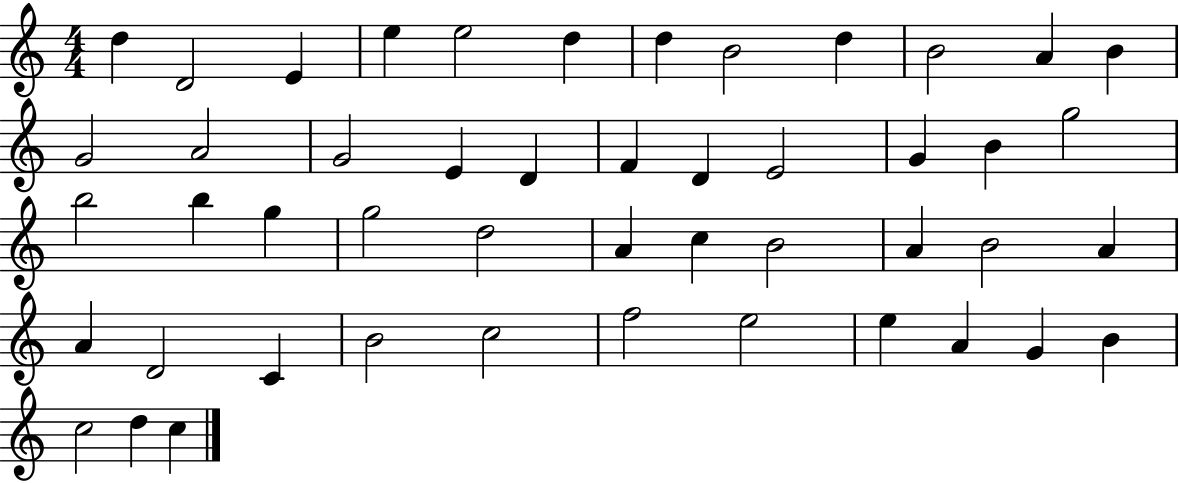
D5/q D4/h E4/q E5/q E5/h D5/q D5/q B4/h D5/q B4/h A4/q B4/q G4/h A4/h G4/h E4/q D4/q F4/q D4/q E4/h G4/q B4/q G5/h B5/h B5/q G5/q G5/h D5/h A4/q C5/q B4/h A4/q B4/h A4/q A4/q D4/h C4/q B4/h C5/h F5/h E5/h E5/q A4/q G4/q B4/q C5/h D5/q C5/q